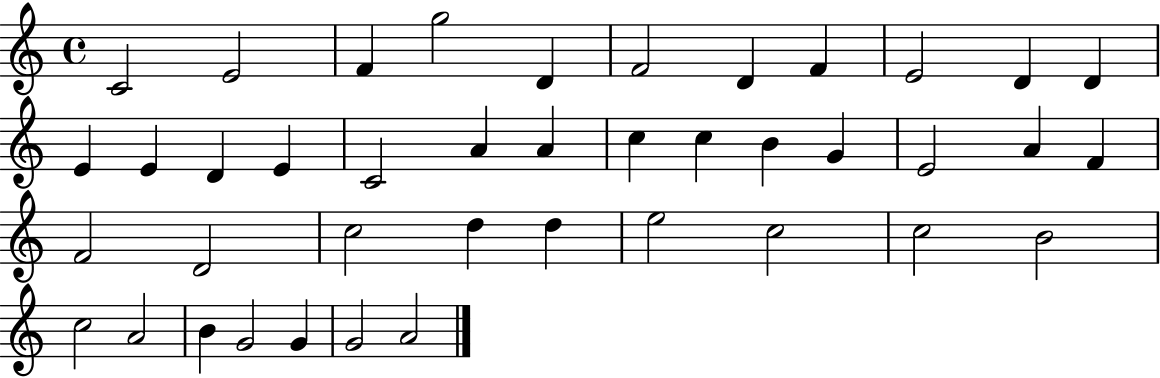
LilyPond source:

{
  \clef treble
  \time 4/4
  \defaultTimeSignature
  \key c \major
  c'2 e'2 | f'4 g''2 d'4 | f'2 d'4 f'4 | e'2 d'4 d'4 | \break e'4 e'4 d'4 e'4 | c'2 a'4 a'4 | c''4 c''4 b'4 g'4 | e'2 a'4 f'4 | \break f'2 d'2 | c''2 d''4 d''4 | e''2 c''2 | c''2 b'2 | \break c''2 a'2 | b'4 g'2 g'4 | g'2 a'2 | \bar "|."
}